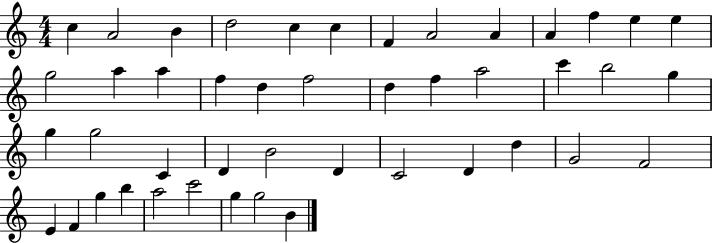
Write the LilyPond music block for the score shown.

{
  \clef treble
  \numericTimeSignature
  \time 4/4
  \key c \major
  c''4 a'2 b'4 | d''2 c''4 c''4 | f'4 a'2 a'4 | a'4 f''4 e''4 e''4 | \break g''2 a''4 a''4 | f''4 d''4 f''2 | d''4 f''4 a''2 | c'''4 b''2 g''4 | \break g''4 g''2 c'4 | d'4 b'2 d'4 | c'2 d'4 d''4 | g'2 f'2 | \break e'4 f'4 g''4 b''4 | a''2 c'''2 | g''4 g''2 b'4 | \bar "|."
}